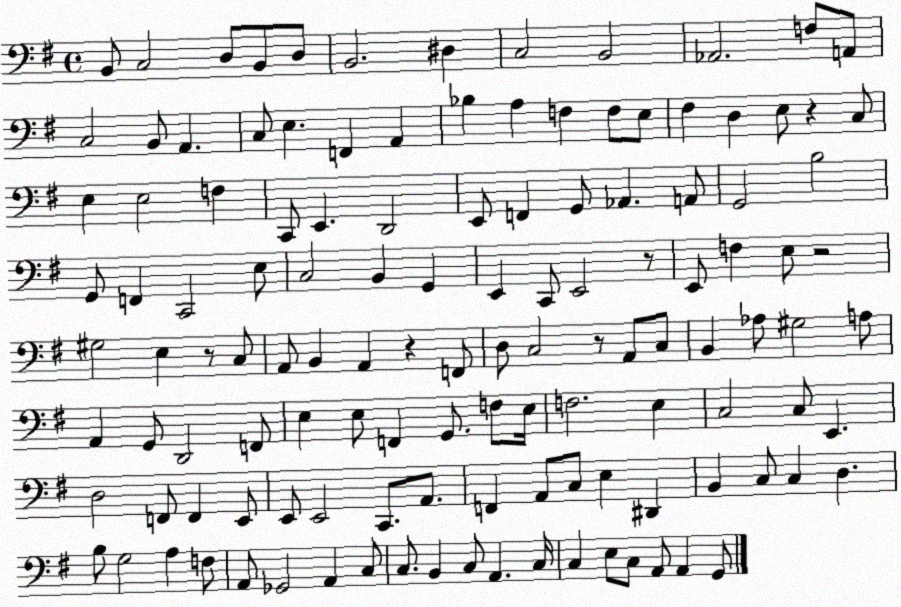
X:1
T:
M:C
L:1/8
K:G clef=bass
B,, C,4 D, B,, D, | B,,6 ^D,2 | C,4 B,,4 | _A,,6 =F, =A,, |
C,4 B,, A,,3 | C, E,3 =F,,2 A,,2 | _B,2 A,2 =F,2 =F, E, | F,2 D,2 E, z2 C, |
E,2 E,4 =F,2 | C,, E,,3 D,,4 | E,, =F,,2 G,, _A,,3 =A,, | G,,4 B,4 |
G,, =F,,2 C,,4 E, | C,4 B,,2 G,,2 | E,,2 C,, E,,4 z | E,, =F,2 E, z4 |
^G,4 E,2 z C, | A,, B,,2 A,,2 z2 =F,, | D, C,4 z A,, C, | B,,2 _A, ^G,4 =A, |
A,,2 G,, D,,4 =F,, | E,2 E, =F,,2 G,,3/2 =F, E,/2 | =F,6 E,2 | C,4 C, E,,3 |
D,4 =F,, =F,,2 E,, | E,, E,,4 C,,3/2 A,,3/2 | =F,,2 A,, C, E,2 ^D,,2 | B,,2 C, C,2 D,3 |
B, G,4 A,2 =F, | A,, _G,,4 A,,2 C, | C,3/2 B,,2 C, A,,3 C,/2 | C,2 E, C, A,, A,,2 G,, |]